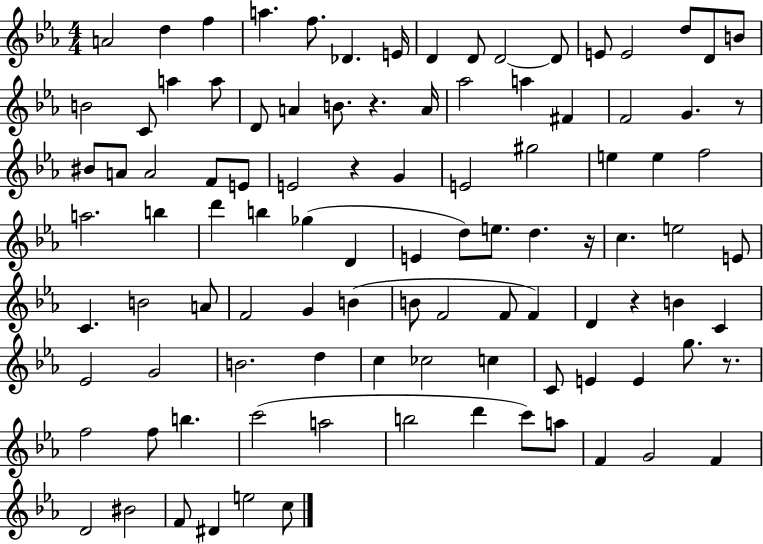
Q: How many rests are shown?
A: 6